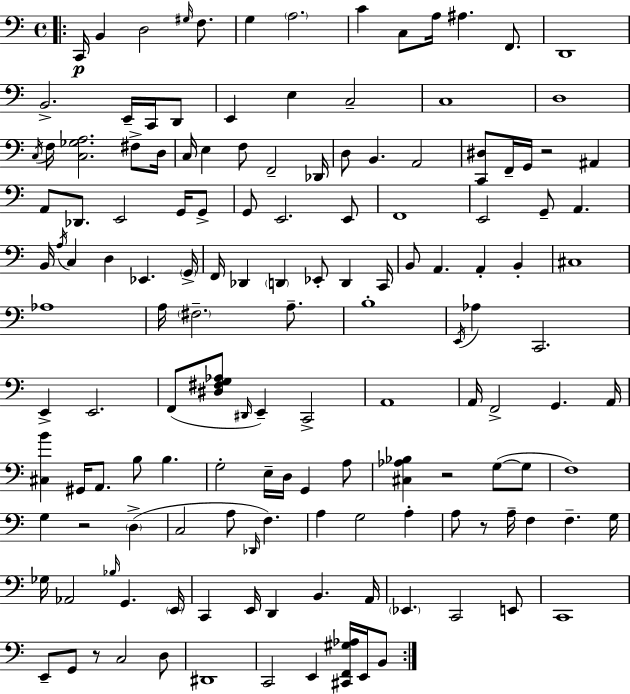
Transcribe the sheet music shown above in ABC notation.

X:1
T:
M:C
L:1/8
K:C clef=bass
|: !p!C,,/2 B,,2 D,4 {^G,/2} F,3/2 | G,2 A,6 | C2 C, A,/2 ^A,3 F,,3/2 | D,,8 |
!accent!B,,6 !tenuto!E,,/2 C,,/2 D,, | E,,2 E,2 !tenuto!C,4 | C,8 | D,8 |
{/C,/2} F,/2 [C,_G,A,]6 !accent!^F, D,/2 | C,/2 E,2 F, !tenuto!F,,4 _D,,/2 | D, B,,3 A,,4 | [C,,^D,] !tenuto!F,,/2 G,,/2 z4 ^A,,2 |
A,, _D,,3/2 E,,4 G,,/2 !accent!G,, | G,, E,,6 E,, | F,,8 | E,,4 !tenuto!G,, A,,3 |
B,,/2 {/A,/2} C,2 D,2 _E,,3 !accent!G,,/2 | F,,/2 _D,,2 =D,,2 ._E,, =D,,2 C,,/2 | B,, A,,3 .A,,2 .B,,2 | ^C,8 |
_A,8 | A,/2 !tenuto!^F,6 !tenuto!A,3/2 | .B,8 | {/E,,/2} _A,2 C,,6 |
!accent!E,,2 E,,6 | (F,, [^D,^F,G,_A,] {^D,,/2} !tenuto!E,,2) !accent!C,,4 | A,,8 | A,,/2 !accent!F,,4 G,,3 A,,/2 |
[^C,B]2 ^G,,/2 A,,3/2 B, B,3 | .G,4 !tenuto!E,/2 D,/2 G,,2 A, | [^C,_A,_B,]2 z4 (G,- G, | F,8) |
G,2 z4 (!accent!D,2 | C,4 A, {_D,,/2} F,3) | A,2 G,4 .A,2 | A, z !tenuto!A,/2 F,2 !tenuto!F,3 G,/2 |
_G,/2 _A,,4 {_B,/2} =G,,3 E,,/2 | C,,2 E,,/2 D,,2 B,,3 A,,/2 | _E,,3 C,,4 =E,, | C,,8 |
!tenuto!E,, G,, z C,4 D, | ^D,,8 | C,,4 E,,2 [^C,,F,,^G,_A,]/2 E,,/2 B,, :|